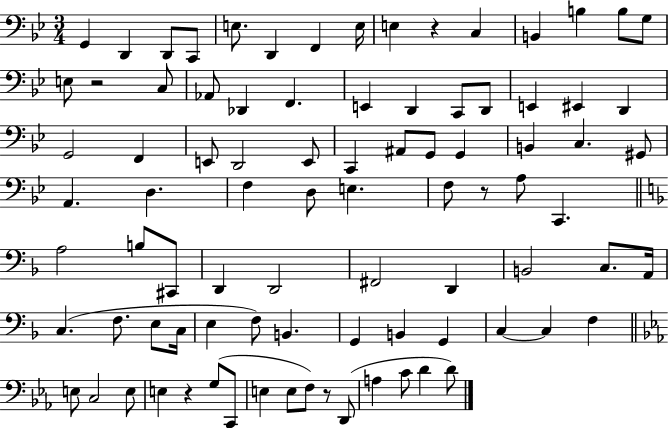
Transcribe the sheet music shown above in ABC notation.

X:1
T:
M:3/4
L:1/8
K:Bb clef=bass
G,,2 D,,2 D,, C,, | =E,3/2 D,,2 F,,2 =E,/2 | =E,2 z2 C,2 | =B,,2 =B,2 =B, G, |
=E, z4 C, | _A,, _D,,2 F,,3 | =E,,2 D,,2 C,, D,, | =E,,2 ^E,,2 D,,2 |
G,,4 F,,2 | =E,, D,,4 =E,, | C,,2 ^A,, G,, G,,2 | =B,,2 C,3 ^G,, |
A,,3 D,3 | F,2 D, =E,3 | F, z A, C,,3 ||
K:F clef=bass
A,4 =B, ^C,, | D,,2 D,,4 | ^F,,4 D,,2 | =B,,4 C,3/2 A,,/2 |
(C,3 F,3/2 E, C,/2 | E,2 F,) =B,,3 | G,,2 =B,,2 G,,2 | C,2- C,2 F,2 ||
K:Eb clef=bass
=E, C,4 =E, | =E,2 z2 (G, C,, | =E,2 =E, F,) z (D,, | =A,2 C D2 D) |]